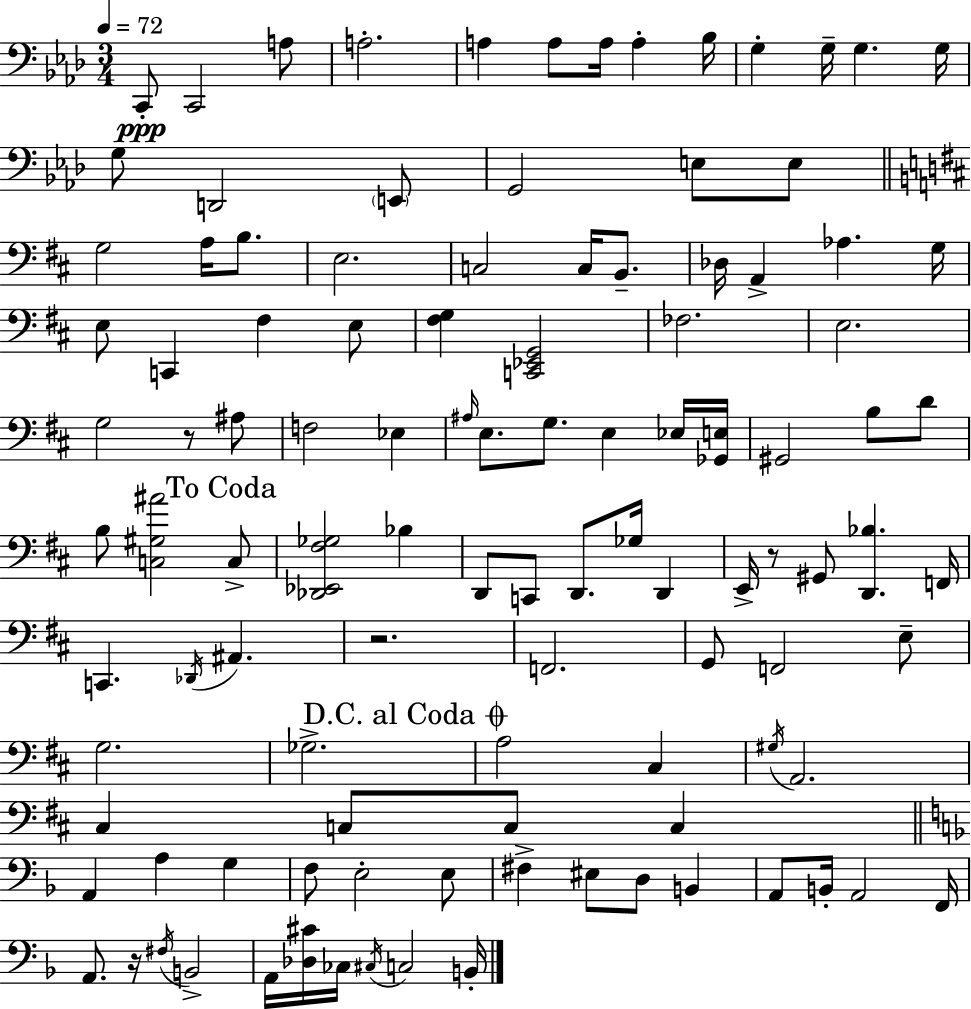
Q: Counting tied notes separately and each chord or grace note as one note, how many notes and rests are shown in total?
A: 109